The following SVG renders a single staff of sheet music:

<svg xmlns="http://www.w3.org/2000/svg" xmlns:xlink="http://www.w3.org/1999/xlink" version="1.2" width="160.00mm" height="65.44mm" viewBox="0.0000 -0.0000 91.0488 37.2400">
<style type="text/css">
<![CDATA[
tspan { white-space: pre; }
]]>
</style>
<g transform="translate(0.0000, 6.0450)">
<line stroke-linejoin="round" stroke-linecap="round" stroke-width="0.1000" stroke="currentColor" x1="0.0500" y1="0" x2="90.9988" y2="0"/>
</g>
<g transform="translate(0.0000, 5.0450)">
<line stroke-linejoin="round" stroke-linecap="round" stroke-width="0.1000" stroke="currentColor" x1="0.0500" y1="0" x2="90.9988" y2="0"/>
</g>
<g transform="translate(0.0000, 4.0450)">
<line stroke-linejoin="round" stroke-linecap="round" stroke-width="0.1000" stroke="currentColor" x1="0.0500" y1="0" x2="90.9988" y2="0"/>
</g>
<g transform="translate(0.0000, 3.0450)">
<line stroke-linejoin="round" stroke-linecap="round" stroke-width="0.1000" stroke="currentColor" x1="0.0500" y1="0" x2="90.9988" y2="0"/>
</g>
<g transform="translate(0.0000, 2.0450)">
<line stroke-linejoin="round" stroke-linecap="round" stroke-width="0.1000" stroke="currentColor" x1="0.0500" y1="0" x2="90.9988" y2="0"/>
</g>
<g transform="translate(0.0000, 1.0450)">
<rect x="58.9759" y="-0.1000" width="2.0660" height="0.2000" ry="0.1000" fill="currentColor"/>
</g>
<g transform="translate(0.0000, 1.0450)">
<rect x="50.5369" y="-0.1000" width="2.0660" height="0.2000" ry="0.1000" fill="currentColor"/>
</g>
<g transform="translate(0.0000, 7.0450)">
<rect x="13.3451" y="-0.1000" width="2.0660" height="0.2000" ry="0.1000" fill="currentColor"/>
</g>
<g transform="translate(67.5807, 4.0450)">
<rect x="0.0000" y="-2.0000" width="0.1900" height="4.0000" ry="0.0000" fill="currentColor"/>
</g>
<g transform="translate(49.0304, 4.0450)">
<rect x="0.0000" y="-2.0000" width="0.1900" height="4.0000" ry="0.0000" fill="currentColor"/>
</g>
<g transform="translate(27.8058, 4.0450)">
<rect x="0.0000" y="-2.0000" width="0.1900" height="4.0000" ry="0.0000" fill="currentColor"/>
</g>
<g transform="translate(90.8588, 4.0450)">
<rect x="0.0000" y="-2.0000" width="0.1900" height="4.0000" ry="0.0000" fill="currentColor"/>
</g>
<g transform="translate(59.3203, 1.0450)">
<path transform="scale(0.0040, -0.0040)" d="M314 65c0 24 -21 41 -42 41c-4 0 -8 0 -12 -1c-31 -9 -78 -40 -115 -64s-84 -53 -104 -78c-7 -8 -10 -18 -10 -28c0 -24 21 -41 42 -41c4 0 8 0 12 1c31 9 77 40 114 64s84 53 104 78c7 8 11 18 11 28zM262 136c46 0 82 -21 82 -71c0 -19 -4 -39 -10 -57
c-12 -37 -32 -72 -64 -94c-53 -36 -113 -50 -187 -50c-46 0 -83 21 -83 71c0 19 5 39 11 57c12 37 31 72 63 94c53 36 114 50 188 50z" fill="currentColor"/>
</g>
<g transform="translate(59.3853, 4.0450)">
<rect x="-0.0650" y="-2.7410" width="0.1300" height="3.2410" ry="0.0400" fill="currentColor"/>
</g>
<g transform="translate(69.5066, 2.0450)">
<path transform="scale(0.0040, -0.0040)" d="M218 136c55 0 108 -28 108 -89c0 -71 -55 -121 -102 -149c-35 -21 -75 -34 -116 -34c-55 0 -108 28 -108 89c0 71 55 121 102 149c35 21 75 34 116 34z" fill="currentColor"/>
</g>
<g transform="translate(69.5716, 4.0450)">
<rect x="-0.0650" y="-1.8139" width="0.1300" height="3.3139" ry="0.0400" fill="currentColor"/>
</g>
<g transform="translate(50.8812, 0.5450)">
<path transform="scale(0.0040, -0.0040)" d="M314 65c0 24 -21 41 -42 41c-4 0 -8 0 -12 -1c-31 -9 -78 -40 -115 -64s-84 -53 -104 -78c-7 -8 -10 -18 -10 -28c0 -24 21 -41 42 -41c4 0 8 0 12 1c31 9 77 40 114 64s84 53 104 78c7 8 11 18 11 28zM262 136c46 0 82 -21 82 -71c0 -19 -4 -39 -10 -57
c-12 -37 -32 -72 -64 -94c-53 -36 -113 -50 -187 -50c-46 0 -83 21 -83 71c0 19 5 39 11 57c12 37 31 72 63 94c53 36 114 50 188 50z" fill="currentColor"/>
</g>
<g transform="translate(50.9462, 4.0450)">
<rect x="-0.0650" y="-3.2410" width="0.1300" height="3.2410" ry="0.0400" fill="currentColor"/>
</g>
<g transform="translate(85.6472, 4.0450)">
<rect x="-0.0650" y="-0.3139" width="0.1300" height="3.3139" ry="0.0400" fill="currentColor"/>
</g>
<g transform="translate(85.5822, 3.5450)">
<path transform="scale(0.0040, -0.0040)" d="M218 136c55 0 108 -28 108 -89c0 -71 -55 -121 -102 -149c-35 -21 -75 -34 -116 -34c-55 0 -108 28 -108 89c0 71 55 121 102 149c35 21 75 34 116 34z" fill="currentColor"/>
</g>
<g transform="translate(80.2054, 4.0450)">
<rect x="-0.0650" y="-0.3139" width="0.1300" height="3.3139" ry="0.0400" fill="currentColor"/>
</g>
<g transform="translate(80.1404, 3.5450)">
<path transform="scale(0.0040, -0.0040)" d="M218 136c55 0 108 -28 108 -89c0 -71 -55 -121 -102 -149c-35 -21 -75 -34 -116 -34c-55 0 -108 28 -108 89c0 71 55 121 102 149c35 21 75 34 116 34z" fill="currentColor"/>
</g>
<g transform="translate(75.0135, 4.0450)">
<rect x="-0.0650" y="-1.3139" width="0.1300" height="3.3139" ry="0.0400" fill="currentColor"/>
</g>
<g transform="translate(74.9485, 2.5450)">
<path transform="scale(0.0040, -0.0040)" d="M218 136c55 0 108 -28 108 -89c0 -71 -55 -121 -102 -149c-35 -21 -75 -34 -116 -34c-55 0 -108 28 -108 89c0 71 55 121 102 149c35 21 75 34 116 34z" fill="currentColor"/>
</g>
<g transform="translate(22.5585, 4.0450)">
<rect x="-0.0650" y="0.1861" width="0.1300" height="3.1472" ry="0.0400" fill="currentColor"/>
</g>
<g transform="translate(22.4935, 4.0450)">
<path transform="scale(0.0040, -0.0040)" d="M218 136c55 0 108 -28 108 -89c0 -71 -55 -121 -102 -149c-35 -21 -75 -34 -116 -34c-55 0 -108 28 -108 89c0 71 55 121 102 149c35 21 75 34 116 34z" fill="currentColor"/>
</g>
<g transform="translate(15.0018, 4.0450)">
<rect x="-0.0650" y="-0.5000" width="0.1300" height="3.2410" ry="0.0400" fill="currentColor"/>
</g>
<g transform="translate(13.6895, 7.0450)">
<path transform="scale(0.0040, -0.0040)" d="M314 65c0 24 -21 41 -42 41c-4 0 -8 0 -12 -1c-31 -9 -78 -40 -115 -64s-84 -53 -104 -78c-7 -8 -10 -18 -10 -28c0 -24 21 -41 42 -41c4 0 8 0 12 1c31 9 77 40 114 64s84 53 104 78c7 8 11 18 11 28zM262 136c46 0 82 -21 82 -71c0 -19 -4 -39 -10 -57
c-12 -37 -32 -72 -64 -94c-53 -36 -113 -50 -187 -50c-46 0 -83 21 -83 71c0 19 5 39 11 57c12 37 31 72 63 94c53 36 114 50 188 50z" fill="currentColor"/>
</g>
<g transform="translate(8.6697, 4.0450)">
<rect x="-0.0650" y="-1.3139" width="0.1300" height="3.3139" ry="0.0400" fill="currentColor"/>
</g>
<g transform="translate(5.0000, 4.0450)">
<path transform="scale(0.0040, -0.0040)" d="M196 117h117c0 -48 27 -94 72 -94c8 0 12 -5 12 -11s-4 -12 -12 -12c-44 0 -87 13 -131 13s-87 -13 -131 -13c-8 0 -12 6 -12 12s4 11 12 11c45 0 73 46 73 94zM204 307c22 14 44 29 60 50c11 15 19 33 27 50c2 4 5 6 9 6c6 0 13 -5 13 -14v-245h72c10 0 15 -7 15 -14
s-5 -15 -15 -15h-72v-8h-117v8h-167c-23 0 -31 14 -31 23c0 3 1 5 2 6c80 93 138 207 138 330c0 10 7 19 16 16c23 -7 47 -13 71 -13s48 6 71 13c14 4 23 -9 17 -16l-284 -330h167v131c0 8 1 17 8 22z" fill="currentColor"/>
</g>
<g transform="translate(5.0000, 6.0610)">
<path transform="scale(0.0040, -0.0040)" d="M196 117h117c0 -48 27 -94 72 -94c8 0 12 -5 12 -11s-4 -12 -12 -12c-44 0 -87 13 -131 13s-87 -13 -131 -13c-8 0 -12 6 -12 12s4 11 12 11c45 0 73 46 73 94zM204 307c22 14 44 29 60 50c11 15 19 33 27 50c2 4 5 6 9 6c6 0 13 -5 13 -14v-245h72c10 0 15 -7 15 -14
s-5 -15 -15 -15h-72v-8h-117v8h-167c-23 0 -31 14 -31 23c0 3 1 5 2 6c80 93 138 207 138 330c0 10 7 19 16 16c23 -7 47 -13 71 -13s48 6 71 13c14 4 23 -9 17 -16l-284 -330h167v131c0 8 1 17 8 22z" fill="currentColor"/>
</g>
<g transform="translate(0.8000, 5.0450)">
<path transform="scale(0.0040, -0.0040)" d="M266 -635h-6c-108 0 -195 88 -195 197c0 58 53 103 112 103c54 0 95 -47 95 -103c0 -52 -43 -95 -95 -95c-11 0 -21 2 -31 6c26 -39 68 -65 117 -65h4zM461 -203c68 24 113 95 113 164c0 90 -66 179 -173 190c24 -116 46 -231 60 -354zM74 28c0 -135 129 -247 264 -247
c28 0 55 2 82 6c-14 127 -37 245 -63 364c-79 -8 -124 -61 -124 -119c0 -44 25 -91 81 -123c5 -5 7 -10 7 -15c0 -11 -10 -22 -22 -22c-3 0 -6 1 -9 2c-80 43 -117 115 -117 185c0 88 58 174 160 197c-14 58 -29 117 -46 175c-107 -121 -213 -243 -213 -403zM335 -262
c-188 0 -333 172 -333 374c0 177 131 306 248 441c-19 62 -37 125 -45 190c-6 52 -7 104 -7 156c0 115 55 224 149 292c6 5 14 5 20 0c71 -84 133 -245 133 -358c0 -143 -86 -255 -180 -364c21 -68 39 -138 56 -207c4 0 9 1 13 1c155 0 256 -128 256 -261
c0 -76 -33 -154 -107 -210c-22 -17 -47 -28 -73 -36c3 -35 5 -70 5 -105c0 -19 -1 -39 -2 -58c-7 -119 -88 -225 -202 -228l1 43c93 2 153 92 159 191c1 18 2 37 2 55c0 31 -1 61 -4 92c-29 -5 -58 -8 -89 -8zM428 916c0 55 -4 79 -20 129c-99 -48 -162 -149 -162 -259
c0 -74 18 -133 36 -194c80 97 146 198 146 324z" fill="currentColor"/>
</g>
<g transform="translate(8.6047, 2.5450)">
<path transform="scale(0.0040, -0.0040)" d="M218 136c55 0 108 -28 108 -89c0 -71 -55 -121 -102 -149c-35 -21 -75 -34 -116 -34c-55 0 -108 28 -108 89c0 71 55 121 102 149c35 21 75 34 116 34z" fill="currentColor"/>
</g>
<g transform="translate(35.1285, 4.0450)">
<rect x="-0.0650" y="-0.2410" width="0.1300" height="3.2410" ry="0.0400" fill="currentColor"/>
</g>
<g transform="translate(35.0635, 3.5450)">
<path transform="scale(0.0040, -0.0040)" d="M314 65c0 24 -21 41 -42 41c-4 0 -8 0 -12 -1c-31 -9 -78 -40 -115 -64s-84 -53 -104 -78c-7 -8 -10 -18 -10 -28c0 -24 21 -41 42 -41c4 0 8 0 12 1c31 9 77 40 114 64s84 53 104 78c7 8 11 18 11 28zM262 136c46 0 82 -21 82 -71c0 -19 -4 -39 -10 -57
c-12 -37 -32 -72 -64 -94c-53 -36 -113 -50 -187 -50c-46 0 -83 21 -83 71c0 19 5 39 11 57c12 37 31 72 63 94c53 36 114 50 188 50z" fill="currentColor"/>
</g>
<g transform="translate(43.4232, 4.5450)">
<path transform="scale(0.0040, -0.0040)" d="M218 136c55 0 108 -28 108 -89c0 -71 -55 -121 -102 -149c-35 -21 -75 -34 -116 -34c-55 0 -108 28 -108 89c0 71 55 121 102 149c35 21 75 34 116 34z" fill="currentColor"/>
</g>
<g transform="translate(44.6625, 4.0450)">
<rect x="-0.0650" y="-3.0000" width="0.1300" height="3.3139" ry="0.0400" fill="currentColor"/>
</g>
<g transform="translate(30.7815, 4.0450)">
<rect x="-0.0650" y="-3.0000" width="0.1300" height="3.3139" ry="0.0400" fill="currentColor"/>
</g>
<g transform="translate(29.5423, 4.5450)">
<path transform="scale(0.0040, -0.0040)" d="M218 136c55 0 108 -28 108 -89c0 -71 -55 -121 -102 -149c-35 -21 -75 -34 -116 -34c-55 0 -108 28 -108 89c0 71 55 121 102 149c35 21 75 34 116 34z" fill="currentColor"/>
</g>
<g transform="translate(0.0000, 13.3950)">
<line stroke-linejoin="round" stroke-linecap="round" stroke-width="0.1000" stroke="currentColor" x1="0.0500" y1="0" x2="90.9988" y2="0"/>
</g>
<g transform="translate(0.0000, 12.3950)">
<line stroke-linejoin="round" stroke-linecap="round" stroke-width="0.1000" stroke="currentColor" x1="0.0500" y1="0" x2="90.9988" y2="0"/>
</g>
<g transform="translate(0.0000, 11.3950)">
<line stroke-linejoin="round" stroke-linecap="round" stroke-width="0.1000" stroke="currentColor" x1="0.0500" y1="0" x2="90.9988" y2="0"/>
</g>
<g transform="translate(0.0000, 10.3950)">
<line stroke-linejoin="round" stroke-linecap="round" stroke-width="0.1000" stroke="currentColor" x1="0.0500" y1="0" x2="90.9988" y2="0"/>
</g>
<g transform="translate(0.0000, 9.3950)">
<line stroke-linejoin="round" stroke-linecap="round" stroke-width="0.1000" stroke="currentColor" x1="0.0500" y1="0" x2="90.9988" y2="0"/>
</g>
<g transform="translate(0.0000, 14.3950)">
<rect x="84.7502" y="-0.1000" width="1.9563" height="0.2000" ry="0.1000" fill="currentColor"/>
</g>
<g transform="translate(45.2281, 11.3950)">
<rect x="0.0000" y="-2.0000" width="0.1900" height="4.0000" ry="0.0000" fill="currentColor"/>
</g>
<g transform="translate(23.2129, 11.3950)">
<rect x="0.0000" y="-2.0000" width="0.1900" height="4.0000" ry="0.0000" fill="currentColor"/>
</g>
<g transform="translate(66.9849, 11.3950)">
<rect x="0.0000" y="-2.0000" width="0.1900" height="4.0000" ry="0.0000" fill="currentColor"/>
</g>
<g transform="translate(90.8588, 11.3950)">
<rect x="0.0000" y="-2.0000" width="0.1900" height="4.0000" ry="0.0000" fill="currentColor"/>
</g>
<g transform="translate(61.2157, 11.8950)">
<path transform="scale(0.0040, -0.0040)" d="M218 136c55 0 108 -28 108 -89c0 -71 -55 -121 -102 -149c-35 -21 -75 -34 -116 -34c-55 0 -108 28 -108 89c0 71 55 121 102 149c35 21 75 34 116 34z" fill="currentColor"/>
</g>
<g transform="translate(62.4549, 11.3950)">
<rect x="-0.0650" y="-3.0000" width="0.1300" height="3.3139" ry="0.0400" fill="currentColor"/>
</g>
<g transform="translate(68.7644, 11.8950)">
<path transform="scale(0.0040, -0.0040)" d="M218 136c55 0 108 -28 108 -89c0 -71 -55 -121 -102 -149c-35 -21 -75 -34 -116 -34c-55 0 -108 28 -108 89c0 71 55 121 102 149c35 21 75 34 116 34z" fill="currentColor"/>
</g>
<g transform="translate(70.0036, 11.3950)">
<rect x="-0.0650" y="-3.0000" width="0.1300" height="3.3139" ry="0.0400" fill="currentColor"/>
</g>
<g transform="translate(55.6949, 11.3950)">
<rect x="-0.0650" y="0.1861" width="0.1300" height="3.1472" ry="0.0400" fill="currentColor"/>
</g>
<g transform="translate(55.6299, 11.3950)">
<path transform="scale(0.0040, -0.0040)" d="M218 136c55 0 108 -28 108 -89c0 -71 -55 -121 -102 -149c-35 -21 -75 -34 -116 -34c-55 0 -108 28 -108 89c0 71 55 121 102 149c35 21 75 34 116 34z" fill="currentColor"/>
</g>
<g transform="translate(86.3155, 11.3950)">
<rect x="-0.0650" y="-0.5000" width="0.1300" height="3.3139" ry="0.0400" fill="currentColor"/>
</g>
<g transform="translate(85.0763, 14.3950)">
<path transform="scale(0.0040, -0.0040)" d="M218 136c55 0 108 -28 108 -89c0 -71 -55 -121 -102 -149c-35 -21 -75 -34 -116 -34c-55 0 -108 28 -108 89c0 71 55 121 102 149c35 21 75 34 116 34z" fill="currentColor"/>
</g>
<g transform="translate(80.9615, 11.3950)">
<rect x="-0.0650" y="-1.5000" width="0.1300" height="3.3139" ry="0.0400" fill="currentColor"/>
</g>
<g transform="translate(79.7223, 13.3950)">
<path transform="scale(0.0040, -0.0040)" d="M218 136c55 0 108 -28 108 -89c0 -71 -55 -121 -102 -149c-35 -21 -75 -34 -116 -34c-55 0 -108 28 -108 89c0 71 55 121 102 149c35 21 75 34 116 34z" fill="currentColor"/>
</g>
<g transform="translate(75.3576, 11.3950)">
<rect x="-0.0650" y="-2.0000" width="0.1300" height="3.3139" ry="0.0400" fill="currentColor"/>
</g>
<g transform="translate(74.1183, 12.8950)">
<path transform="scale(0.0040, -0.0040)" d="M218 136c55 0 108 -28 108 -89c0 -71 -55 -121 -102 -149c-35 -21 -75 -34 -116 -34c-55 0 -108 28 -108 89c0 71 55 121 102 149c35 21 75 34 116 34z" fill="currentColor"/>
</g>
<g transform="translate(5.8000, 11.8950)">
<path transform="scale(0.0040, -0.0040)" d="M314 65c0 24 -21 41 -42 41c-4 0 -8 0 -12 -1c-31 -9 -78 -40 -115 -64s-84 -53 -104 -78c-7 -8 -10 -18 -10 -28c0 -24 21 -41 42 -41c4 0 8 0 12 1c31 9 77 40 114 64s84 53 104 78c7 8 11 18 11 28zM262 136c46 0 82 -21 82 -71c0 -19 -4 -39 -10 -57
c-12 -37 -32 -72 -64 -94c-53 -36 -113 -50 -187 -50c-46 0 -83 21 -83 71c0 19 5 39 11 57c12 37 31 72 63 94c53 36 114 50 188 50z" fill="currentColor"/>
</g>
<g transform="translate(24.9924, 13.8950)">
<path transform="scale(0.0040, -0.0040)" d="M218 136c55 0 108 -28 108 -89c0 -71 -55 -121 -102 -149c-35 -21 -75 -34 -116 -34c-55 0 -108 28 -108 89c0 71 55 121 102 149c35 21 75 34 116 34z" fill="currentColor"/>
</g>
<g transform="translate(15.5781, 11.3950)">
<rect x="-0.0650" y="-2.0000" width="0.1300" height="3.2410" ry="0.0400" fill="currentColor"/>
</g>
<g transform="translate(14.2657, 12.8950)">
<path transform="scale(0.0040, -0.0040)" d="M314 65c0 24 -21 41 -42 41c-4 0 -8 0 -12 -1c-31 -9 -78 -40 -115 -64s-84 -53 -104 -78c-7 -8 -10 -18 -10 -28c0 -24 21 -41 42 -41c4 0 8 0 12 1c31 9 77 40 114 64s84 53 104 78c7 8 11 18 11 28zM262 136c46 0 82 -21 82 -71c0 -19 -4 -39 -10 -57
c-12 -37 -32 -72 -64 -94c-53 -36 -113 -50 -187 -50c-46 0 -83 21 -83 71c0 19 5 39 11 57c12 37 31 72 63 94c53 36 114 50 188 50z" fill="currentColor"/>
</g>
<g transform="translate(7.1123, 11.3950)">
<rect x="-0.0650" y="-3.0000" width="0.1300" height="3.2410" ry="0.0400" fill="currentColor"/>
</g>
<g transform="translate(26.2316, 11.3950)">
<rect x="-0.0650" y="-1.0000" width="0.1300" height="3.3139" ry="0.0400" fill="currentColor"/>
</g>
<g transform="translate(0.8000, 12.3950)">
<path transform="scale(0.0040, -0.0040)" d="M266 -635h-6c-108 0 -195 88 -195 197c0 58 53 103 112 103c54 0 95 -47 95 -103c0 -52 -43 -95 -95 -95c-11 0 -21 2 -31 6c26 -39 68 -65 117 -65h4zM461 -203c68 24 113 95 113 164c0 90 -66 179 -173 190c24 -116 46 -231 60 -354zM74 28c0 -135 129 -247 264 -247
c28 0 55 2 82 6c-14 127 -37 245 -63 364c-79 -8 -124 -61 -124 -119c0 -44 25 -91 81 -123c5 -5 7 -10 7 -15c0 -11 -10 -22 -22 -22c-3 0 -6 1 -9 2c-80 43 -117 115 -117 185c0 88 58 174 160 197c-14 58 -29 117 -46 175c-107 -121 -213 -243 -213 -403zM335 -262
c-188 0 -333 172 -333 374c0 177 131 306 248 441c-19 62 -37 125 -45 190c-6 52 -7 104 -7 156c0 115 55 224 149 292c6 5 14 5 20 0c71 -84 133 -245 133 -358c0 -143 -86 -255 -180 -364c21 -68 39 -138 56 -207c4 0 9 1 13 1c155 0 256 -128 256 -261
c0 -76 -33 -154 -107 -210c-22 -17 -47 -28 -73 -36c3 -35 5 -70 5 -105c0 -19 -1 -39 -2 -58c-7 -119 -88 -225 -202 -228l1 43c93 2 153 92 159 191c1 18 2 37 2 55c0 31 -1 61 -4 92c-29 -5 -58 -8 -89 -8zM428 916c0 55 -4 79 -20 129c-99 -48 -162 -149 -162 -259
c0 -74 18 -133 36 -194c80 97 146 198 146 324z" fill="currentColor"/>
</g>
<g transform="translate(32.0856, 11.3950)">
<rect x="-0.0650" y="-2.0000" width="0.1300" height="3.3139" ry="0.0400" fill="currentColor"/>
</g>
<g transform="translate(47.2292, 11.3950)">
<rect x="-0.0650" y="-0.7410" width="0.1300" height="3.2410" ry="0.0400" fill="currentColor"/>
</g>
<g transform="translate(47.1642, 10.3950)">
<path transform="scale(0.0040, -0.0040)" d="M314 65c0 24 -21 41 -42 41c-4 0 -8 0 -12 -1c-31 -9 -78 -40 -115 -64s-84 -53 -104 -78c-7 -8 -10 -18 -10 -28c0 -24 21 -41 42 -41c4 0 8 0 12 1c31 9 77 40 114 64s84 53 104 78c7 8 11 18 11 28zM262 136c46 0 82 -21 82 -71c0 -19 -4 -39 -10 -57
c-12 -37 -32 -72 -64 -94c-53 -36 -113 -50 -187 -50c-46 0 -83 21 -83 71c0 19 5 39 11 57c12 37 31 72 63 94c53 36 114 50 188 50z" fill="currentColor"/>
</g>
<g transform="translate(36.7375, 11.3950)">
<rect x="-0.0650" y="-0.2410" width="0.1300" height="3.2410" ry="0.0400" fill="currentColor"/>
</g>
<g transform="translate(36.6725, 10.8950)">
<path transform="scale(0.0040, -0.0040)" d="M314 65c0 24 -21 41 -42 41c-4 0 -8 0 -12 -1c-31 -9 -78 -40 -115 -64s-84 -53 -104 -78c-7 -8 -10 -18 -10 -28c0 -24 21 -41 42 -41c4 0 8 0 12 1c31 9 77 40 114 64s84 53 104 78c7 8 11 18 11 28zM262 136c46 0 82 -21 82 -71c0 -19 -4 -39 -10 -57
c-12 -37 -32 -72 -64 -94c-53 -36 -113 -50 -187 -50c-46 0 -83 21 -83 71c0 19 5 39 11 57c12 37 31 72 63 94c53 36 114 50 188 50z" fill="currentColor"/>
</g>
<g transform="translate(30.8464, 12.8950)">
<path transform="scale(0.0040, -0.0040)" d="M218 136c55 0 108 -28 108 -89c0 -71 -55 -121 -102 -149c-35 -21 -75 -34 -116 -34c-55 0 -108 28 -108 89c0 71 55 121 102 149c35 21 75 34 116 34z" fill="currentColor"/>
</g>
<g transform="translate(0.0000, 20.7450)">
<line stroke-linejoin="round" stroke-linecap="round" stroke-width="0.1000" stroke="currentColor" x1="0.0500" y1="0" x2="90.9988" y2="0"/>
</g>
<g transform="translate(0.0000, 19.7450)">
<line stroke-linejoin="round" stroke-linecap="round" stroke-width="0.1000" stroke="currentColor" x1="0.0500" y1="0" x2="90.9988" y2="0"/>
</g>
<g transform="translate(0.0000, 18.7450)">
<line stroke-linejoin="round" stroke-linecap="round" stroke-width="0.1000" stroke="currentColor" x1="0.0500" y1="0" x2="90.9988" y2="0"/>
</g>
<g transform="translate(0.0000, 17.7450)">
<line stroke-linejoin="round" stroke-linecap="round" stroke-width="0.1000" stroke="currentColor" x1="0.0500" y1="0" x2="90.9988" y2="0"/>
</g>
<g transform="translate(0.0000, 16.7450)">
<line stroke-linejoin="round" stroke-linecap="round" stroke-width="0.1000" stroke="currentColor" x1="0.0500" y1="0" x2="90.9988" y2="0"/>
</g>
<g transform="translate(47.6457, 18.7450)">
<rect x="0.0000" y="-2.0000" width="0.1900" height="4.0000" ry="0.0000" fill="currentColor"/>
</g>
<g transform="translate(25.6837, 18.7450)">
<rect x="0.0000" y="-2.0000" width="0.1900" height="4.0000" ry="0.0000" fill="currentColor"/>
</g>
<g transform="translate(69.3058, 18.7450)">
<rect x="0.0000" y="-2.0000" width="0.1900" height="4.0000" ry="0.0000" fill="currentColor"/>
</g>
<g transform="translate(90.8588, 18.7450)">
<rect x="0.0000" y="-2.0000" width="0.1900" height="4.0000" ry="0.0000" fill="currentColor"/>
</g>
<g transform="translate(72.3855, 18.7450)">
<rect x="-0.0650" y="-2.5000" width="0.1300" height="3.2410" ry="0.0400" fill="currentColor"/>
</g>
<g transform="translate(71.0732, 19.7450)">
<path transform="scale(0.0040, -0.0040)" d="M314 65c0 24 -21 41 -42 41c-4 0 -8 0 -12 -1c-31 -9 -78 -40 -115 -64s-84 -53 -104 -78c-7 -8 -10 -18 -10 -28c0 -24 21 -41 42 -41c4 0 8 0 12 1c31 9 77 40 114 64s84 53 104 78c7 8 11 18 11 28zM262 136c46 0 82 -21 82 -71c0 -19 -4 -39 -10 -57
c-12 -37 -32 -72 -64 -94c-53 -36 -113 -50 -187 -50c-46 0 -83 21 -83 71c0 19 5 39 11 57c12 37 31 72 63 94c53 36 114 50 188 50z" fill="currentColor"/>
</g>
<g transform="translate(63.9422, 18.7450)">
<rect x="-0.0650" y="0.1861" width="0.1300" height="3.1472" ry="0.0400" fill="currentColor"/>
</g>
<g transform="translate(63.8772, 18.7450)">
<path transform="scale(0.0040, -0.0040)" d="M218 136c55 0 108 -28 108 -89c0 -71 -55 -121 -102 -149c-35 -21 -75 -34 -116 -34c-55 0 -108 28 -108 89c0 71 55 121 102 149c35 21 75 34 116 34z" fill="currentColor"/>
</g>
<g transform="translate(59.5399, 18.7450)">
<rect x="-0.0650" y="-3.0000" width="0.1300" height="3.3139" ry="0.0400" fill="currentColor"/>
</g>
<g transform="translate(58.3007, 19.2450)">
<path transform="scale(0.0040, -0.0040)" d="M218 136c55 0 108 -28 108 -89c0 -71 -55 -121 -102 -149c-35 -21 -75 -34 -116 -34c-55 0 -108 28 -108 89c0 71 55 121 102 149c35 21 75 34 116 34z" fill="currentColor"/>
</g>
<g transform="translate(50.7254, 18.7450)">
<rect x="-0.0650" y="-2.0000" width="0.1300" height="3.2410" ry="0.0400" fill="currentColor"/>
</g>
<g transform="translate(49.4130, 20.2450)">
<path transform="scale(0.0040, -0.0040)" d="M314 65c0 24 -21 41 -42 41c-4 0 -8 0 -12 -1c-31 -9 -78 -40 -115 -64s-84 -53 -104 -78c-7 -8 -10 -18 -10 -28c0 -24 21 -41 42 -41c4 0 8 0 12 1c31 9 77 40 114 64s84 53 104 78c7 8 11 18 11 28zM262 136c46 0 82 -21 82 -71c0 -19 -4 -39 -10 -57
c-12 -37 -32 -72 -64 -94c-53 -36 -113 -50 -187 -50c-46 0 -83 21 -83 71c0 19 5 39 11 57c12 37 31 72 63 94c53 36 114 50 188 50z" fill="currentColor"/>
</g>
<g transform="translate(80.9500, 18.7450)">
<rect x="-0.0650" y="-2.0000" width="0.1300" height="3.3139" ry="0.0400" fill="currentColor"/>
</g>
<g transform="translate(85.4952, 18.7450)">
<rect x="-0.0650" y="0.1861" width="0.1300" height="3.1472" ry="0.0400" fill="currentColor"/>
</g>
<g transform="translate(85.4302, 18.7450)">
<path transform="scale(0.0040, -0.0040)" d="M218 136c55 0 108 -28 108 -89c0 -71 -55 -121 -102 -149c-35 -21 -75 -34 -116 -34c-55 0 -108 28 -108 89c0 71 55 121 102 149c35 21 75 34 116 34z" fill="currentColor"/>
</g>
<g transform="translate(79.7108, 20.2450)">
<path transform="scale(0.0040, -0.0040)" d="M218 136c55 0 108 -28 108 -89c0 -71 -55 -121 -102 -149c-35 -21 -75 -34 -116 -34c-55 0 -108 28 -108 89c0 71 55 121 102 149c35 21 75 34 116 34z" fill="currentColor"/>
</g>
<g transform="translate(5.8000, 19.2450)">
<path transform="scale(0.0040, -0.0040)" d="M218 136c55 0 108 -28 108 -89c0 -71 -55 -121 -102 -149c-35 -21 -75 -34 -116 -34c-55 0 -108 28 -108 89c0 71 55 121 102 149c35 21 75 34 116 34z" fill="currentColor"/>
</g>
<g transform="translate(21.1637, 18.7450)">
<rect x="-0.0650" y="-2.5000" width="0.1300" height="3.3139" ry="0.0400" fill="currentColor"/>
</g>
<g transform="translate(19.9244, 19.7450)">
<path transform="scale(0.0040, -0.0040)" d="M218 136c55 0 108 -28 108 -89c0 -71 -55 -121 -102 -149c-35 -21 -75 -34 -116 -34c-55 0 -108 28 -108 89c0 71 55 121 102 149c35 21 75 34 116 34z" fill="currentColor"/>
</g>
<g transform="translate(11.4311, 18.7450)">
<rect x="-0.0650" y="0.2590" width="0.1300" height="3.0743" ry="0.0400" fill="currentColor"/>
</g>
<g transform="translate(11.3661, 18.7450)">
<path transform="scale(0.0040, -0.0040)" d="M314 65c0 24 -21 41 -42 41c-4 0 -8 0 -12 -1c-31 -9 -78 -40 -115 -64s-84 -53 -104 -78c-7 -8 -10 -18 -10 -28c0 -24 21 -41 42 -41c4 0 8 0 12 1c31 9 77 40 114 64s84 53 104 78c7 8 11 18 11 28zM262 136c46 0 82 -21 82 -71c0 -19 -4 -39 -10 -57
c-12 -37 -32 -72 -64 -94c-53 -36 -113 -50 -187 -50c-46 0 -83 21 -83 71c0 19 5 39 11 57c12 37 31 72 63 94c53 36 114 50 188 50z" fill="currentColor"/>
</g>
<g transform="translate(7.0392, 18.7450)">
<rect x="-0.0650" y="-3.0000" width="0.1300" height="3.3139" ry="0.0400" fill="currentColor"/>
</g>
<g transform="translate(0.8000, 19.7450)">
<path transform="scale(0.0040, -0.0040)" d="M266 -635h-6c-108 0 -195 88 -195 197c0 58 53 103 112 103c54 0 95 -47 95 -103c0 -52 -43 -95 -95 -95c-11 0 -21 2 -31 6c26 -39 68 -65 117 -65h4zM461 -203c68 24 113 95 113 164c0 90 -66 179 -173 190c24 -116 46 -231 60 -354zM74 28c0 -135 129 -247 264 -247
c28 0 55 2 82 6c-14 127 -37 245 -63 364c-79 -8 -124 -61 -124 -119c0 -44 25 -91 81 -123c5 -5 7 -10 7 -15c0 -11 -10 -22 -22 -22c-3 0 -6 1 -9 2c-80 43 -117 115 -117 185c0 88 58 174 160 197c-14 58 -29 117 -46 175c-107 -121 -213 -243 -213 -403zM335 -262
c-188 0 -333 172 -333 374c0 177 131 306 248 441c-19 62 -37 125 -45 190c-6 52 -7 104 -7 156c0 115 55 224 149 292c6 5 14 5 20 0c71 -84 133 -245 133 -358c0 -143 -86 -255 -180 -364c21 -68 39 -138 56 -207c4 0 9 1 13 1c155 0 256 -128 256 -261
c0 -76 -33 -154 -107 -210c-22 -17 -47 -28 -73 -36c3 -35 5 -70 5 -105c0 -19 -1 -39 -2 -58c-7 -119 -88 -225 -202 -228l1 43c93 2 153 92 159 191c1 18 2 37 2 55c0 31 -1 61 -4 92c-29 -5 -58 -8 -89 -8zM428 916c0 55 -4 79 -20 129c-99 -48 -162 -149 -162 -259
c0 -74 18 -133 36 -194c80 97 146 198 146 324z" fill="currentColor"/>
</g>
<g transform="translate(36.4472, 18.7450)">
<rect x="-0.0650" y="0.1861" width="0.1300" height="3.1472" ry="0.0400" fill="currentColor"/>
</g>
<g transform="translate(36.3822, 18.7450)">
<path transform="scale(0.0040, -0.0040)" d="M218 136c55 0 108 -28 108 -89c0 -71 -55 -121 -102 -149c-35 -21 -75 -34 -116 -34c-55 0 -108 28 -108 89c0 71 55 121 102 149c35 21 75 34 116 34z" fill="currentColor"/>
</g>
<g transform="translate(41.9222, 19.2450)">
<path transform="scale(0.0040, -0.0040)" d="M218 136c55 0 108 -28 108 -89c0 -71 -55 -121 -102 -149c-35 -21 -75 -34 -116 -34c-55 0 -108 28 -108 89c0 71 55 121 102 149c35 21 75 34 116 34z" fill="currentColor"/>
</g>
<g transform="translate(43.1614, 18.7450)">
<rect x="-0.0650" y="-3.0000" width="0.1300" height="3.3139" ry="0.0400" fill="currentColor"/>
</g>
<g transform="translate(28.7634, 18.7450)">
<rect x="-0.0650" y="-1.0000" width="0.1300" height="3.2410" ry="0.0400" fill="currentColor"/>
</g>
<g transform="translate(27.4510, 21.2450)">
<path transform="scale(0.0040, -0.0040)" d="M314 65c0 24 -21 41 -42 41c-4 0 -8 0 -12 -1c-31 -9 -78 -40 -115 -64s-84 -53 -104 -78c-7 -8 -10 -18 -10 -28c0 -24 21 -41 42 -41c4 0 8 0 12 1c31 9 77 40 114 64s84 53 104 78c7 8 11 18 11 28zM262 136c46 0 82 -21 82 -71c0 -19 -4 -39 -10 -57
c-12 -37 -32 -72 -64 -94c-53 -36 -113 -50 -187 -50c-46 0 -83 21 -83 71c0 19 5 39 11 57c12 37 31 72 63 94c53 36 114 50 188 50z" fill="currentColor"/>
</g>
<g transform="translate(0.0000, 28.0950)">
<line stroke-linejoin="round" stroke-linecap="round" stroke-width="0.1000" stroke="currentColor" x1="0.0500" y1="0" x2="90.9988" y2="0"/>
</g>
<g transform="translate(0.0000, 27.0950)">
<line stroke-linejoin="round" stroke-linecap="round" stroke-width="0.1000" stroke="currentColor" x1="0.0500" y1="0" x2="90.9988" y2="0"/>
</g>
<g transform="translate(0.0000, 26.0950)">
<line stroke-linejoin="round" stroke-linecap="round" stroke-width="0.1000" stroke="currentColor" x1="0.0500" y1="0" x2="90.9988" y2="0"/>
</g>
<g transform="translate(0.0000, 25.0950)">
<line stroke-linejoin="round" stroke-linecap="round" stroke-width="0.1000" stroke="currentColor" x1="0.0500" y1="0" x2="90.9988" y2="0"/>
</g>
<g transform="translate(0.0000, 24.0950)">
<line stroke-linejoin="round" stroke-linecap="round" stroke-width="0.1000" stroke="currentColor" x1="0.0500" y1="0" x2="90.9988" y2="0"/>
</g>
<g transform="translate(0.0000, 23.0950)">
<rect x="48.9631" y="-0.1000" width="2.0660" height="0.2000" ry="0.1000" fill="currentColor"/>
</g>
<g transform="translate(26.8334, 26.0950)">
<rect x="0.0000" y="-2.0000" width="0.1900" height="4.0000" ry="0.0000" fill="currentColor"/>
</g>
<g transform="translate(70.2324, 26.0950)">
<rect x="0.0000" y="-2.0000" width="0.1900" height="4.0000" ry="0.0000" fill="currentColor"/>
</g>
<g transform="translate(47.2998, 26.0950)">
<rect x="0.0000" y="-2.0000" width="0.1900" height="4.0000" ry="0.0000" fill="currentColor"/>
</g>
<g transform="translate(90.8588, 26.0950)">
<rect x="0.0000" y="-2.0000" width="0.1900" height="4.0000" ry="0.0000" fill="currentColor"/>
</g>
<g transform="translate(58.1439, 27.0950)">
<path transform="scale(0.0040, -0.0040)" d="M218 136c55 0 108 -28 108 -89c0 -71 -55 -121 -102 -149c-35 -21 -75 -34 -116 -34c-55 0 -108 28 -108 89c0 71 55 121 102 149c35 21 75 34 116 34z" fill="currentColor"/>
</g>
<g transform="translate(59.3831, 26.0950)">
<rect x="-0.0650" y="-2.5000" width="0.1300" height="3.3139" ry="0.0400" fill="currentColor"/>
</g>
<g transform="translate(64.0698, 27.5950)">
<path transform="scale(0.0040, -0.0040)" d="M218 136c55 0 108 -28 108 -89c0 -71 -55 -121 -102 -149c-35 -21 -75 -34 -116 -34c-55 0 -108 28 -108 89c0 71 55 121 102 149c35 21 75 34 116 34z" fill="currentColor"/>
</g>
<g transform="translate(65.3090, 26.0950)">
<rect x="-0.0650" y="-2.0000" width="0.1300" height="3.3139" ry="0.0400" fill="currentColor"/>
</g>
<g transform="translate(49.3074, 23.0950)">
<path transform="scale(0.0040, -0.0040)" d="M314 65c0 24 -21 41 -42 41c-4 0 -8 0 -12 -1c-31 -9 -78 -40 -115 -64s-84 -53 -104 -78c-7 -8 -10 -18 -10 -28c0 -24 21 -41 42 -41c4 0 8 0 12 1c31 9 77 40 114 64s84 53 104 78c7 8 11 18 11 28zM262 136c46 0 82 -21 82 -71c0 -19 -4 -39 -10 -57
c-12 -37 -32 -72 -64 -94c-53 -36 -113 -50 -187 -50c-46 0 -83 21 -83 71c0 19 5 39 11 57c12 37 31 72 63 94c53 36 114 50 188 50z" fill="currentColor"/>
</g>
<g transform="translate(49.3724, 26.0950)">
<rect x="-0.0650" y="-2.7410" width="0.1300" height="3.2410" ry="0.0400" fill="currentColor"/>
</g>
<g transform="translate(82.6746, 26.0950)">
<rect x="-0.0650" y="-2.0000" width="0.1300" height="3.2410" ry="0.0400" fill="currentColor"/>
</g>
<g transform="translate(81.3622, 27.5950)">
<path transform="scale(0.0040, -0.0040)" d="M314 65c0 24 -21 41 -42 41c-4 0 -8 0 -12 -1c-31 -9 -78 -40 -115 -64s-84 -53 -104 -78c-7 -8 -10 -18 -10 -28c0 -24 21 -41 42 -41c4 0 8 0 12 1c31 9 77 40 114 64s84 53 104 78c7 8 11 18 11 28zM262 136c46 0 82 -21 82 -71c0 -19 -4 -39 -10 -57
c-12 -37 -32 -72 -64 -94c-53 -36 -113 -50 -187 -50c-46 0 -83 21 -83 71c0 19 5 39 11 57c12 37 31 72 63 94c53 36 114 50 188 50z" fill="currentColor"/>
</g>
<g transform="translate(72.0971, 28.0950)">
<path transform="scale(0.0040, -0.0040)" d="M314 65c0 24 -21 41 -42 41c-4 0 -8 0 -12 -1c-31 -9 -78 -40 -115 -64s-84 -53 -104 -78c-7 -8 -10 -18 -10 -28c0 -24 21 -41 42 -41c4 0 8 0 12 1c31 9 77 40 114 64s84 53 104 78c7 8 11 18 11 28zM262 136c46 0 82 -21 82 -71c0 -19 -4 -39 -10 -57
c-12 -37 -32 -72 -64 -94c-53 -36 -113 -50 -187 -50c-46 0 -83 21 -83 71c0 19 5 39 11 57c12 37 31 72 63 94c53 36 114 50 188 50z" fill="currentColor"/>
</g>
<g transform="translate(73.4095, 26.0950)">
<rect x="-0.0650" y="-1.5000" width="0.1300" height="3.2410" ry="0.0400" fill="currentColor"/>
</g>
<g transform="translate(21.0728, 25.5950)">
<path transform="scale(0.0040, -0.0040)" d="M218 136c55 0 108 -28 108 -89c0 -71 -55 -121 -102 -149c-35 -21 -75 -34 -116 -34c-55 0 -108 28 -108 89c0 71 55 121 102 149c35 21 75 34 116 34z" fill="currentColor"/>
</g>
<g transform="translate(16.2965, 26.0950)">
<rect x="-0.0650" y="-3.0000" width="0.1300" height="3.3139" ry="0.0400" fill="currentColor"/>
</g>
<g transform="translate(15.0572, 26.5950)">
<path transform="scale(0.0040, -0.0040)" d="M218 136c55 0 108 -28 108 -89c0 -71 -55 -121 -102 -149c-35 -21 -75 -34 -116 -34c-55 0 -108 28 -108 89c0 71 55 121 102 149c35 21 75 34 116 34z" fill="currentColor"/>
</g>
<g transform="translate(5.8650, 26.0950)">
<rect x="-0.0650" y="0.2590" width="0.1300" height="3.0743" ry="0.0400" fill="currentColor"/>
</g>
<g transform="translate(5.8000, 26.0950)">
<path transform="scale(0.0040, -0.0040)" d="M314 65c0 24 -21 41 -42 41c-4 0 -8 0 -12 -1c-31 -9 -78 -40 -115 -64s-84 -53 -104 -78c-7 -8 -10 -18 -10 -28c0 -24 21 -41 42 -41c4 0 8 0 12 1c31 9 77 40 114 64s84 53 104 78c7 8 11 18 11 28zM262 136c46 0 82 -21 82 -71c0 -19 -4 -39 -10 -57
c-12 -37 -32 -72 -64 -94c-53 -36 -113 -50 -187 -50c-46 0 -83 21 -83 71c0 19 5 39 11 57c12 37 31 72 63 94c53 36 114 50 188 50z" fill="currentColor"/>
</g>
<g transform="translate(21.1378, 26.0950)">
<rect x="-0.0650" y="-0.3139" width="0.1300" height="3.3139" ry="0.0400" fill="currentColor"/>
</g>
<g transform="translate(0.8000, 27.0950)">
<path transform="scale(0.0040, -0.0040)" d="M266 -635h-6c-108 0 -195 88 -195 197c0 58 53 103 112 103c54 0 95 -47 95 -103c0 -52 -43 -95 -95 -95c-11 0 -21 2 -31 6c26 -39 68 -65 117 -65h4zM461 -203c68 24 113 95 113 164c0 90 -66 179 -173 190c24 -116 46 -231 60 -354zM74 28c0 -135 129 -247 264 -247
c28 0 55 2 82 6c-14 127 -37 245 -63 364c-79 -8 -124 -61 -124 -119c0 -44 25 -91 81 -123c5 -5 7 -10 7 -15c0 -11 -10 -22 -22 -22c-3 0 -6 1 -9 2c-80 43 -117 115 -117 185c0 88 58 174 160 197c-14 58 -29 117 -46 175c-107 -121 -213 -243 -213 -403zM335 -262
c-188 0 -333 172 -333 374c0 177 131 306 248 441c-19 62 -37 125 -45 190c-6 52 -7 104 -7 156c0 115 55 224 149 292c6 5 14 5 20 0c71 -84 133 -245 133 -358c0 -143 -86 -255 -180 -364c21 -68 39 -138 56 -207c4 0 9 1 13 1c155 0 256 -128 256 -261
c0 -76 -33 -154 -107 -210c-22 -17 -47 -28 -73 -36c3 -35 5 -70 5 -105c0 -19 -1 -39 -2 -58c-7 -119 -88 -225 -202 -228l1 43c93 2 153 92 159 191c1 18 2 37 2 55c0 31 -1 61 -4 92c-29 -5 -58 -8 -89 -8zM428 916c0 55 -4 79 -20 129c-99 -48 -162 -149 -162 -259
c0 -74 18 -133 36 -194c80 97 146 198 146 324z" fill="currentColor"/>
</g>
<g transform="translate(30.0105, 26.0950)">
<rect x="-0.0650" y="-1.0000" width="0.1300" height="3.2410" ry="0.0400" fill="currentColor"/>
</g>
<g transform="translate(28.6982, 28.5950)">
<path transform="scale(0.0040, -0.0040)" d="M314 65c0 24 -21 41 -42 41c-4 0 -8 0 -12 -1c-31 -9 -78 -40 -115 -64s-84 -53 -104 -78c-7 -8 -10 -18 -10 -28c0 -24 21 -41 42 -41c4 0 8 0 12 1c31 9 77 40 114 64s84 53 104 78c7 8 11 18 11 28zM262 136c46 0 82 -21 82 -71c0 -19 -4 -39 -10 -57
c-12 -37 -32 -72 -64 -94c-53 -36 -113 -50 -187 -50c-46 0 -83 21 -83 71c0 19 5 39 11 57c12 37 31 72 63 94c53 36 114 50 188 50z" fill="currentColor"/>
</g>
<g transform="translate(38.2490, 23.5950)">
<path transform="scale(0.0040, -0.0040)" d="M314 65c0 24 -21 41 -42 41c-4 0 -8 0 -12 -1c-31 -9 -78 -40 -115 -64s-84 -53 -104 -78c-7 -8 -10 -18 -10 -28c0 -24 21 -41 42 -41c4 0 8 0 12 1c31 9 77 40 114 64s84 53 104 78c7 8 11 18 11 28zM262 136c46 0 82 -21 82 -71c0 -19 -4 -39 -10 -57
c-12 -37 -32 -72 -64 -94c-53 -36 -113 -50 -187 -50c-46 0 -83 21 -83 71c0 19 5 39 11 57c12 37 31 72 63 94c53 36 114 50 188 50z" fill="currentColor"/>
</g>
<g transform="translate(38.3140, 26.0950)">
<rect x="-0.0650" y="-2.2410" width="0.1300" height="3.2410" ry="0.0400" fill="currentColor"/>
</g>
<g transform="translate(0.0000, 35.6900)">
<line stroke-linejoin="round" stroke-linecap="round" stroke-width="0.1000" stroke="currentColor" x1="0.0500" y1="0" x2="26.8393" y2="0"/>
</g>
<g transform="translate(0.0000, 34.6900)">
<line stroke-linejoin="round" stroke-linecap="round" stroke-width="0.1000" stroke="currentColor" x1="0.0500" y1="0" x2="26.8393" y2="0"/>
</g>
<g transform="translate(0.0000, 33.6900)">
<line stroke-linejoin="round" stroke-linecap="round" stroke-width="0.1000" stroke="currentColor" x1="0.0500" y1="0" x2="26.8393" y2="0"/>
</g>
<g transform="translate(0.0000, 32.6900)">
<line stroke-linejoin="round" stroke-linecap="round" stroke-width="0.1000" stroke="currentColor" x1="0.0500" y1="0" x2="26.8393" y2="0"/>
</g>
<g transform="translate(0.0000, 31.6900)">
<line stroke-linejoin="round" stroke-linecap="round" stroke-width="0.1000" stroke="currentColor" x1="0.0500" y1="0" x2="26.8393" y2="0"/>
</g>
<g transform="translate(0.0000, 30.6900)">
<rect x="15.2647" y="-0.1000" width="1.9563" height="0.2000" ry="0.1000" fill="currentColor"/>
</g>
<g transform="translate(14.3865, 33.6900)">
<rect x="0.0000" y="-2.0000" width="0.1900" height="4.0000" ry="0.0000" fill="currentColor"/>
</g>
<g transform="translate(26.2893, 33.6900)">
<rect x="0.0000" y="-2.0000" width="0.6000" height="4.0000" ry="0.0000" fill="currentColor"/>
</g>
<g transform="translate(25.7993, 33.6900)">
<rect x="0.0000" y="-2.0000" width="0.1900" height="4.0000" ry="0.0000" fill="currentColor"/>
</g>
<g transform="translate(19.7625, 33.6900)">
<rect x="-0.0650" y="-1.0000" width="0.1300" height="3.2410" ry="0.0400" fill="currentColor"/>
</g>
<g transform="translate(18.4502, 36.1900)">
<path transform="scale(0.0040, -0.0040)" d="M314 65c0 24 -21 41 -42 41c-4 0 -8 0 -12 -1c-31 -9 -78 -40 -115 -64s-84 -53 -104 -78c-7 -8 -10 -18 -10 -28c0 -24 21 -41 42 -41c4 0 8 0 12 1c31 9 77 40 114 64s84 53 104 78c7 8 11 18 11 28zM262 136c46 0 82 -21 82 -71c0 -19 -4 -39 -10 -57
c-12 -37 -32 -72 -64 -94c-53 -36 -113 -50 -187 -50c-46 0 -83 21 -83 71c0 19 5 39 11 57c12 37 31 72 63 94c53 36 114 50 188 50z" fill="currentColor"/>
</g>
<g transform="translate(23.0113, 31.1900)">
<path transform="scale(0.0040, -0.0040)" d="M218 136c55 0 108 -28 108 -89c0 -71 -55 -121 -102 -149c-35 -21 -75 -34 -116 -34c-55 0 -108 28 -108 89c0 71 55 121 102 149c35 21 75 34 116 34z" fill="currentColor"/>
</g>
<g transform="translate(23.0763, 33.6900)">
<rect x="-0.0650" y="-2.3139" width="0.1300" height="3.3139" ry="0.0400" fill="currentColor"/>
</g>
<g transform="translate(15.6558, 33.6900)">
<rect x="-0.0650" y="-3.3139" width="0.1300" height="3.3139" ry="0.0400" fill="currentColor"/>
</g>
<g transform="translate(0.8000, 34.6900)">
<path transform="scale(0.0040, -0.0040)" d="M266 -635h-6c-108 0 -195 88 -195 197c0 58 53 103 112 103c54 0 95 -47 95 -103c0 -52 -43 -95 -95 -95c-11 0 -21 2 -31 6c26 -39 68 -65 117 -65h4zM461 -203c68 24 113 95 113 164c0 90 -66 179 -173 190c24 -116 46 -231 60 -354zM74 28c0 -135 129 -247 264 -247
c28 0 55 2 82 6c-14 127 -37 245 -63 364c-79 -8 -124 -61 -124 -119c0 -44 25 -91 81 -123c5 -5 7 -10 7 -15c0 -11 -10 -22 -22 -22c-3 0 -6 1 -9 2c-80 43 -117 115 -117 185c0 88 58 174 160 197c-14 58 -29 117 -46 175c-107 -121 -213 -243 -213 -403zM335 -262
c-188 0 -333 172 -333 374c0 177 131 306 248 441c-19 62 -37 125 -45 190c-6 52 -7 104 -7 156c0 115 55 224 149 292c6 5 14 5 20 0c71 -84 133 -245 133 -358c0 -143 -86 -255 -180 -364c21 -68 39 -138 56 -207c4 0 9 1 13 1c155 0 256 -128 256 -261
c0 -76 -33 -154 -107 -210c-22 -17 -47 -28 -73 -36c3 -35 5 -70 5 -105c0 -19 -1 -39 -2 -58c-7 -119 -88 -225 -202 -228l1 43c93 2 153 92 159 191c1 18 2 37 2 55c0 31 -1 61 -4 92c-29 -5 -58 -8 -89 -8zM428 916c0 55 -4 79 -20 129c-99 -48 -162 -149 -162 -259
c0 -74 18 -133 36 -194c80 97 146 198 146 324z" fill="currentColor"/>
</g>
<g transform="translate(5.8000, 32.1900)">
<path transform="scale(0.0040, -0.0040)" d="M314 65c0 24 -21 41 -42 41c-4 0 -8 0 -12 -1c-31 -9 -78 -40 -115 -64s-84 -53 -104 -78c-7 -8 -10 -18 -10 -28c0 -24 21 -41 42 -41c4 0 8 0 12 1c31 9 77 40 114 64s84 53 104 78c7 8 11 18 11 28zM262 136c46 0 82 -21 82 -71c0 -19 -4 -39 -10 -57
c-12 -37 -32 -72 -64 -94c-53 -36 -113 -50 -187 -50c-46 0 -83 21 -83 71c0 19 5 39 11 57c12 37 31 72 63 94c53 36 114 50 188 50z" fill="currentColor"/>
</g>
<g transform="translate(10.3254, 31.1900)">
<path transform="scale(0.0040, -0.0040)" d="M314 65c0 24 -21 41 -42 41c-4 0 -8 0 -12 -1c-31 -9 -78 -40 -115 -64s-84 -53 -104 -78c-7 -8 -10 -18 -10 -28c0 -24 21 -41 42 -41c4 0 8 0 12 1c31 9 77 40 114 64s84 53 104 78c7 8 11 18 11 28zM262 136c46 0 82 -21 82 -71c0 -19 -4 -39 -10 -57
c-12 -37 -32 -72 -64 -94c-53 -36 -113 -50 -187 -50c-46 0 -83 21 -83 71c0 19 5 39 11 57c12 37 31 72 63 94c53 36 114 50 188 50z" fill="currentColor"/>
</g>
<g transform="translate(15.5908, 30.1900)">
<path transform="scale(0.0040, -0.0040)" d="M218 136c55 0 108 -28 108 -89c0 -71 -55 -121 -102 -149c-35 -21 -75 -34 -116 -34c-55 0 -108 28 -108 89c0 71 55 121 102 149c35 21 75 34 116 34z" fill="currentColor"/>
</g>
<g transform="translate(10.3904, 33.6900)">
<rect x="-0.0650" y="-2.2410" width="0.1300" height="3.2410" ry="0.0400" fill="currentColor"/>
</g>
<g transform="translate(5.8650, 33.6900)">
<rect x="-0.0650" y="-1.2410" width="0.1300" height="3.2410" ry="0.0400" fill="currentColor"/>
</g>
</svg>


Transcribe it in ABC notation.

X:1
T:
M:4/4
L:1/8
K:C
e2 C4 B2 | A2 c4 A2 | b4 a4 | f2 e2 c2 c2 |
A4 F4 | D2 F2 c4 | d4 B2 A2 | A2 F2 E2 C2 |
A2 B4 G2 | D4 B2 A2 | F4 A2 B2 | G4 F2 B2 |
B4 A2 c2 | D4 g4 | a4 G2 F2 | E4 F4 |
e4 g4 | b2 D4 g2 |]